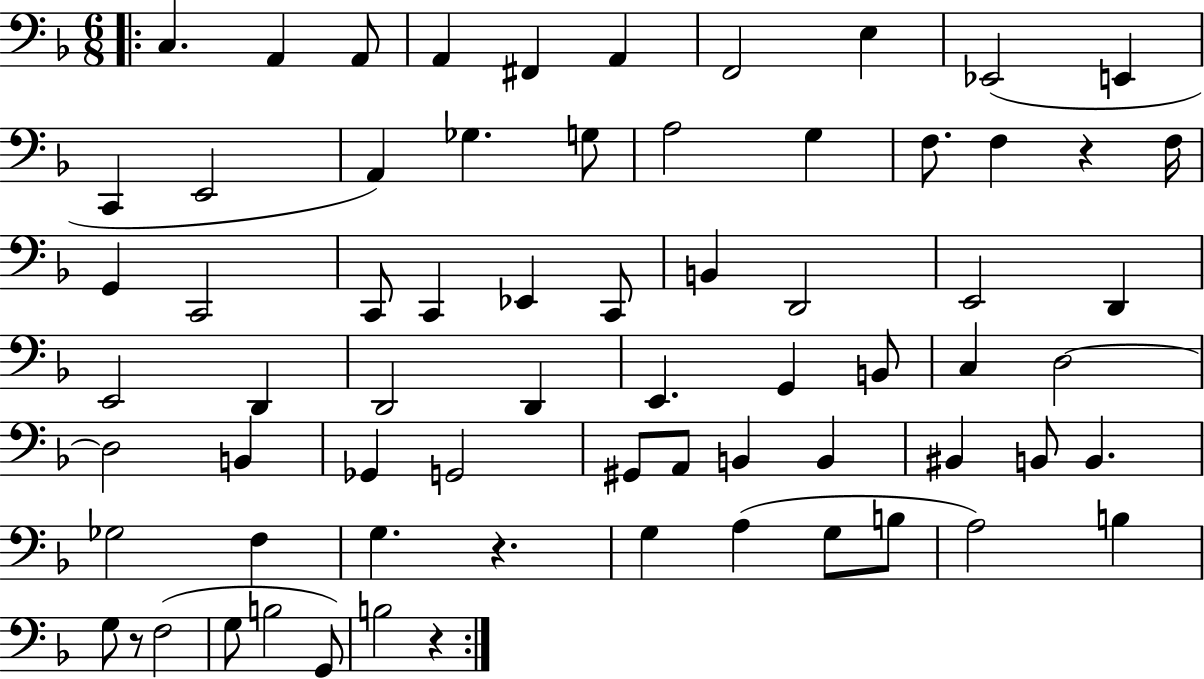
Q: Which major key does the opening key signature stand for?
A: F major